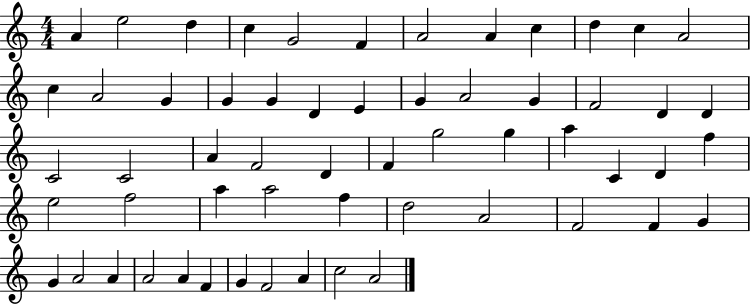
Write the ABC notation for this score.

X:1
T:
M:4/4
L:1/8
K:C
A2 e4 d2 | c2 G4 F2 | A4 A2 c2 | d2 c2 A4 |
c2 A4 G2 | G2 G2 D2 E2 | G2 A4 G2 | F4 D2 D2 |
C4 C4 | A2 F4 D2 | F2 g4 g2 | a2 C2 D2 f2 |
e4 f4 | a2 a4 f2 | d4 A4 | F4 F2 G2 |
G2 A4 A2 | A4 A2 F2 | G2 F4 A2 | c4 A4 |]